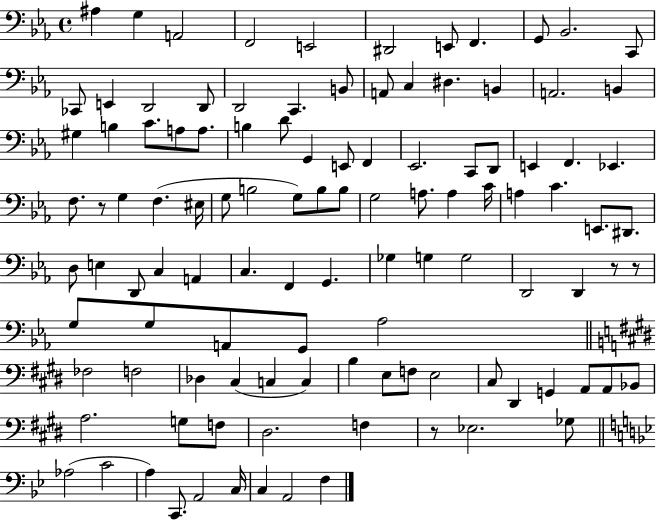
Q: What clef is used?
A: bass